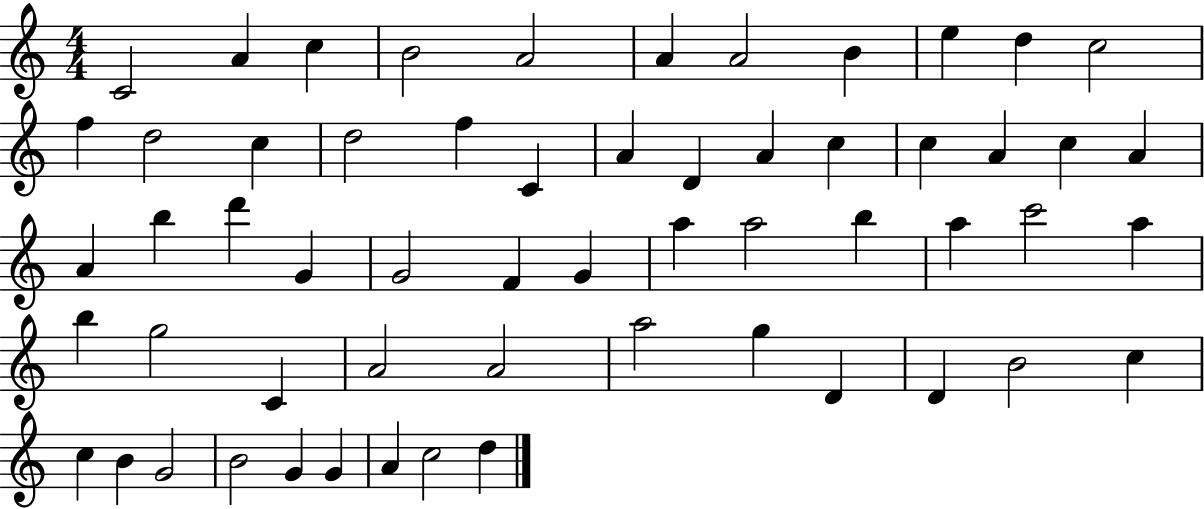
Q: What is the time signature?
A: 4/4